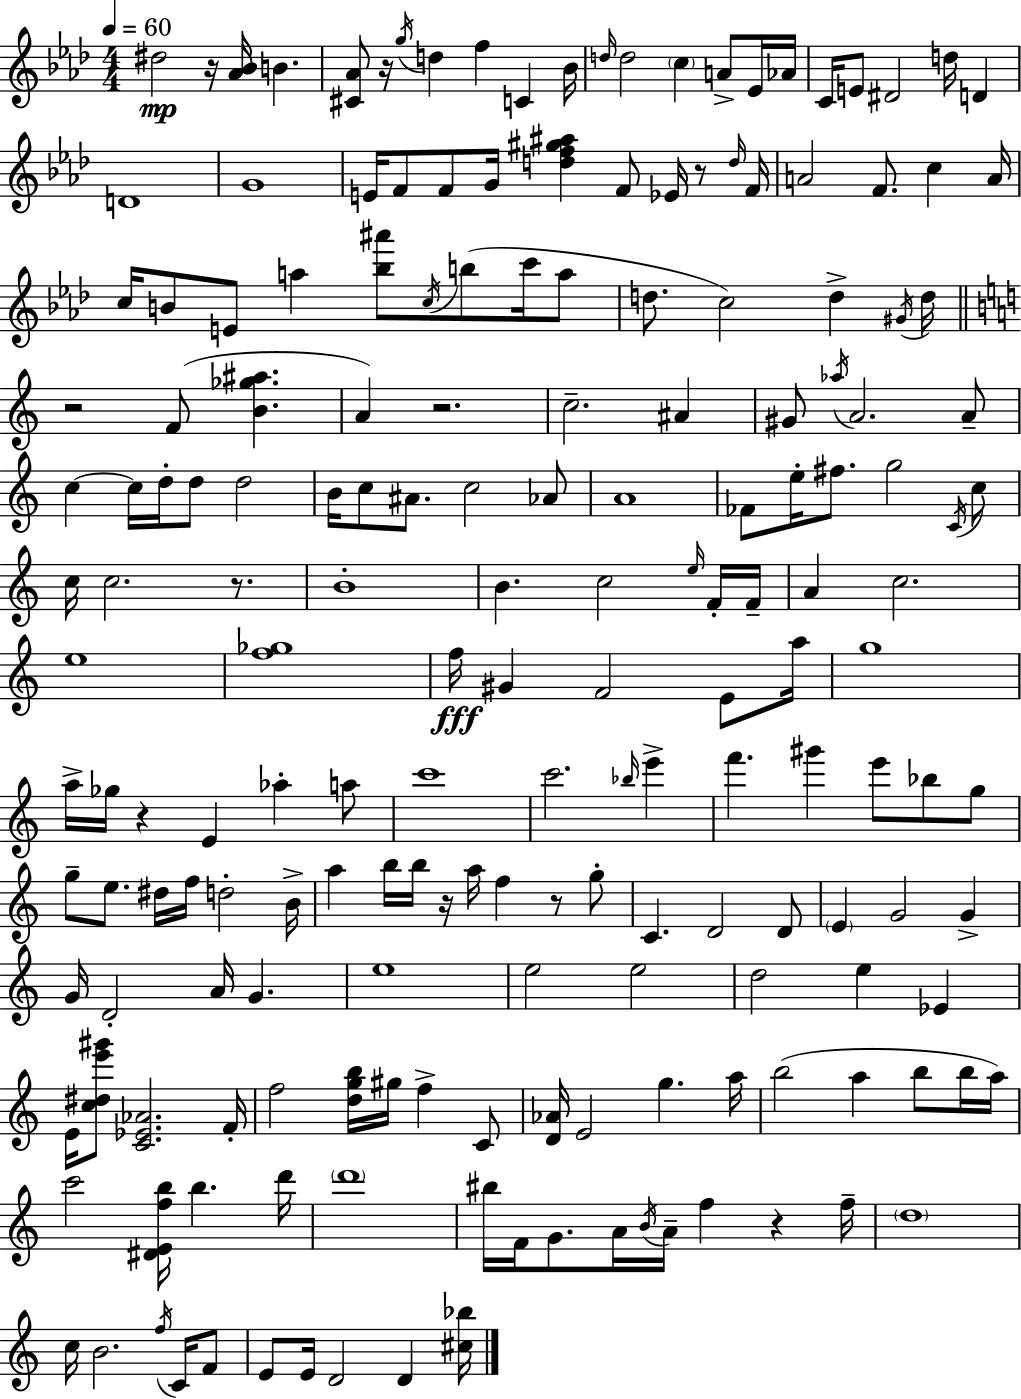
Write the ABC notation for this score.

X:1
T:
M:4/4
L:1/8
Q:1/4=60
K:Fm
!mp!^d4 z/2 [AB]/2 =B3 | [^CA] z/2 {/g/2} =d2 f2 =C2 B/2 | {=d/2} =d4 c2 !accent!=A E/2 _A/2 | C/2 =E ^D4 =d/2 =D2 |
=D8 | G8 | =E/2 F F G/2 [=df^g^a]2 F _E/2 z {=d/2} F/2 | =A4 F3/2 c2 =A/2 |
c/2 =B =E =a2 [_b^a'] {/c/2} (=b c'/2 =a | =d3/2 c4) !accent!=d2 {/^G/2} =d/2 ||
K:C
z4 (F [B_g^a]3 | A2) z6 | !tenuto!c6 ^A2 | ^G {/_a/2} =A6 !tenuto!=A |
c2- c/2 .d/2 d d4 | B/2 c ^A3/2 c4 _A | A8 | _F .e/2 ^f3/2 g4 {/C/2} c |
c/2 c6 z3/2 | .B8 | B3 c4 {e/2} .F/2 !tenuto!F/2 | A2 c6 |
e8 | [f_g]8 | !fff!f/2 ^G2 F4 E a/2 | g8 |
!accent!a/2 _g/2 z2 E2 ._a2 =a | c'8 | c'6 {_b/2} !accent!e'2 | f'3 ^g'2 e' _b =g |
!tenuto!g e3/2 ^d/2 f/2 .=d4 !accent!B/2 | a2 b/2 b/2 z/2 a/2 f2 z .g | C3 D4 D | E2 G4 !accent!G2 |
G/2 .D4 A/2 G3 | e8 | e4 e4 | d4 e2 _E2 |
E/2 [c^de'^g'] [C_E_A]6 .F/2 | f4 [dgb]/2 ^g/2 !accent!f2 C | [D_A]/2 E4 g3 =a/2 | (b4 a2 b b/2 a/2) |
c'4 [^DEfb]/2 b3 =d'/2 | d'8 | ^b/2 F/2 G3/2 A/2 {/=B/2} !tenuto!A/2 f2 z2 !tenuto!f/2 | d8 |
c/2 B6 {/f/2} C/2 F | E E/2 D4 D2 [^c_b]/2 |]